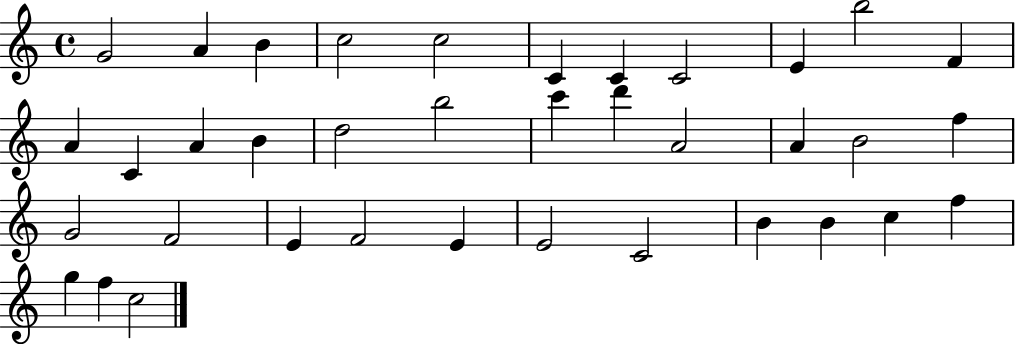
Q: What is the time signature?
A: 4/4